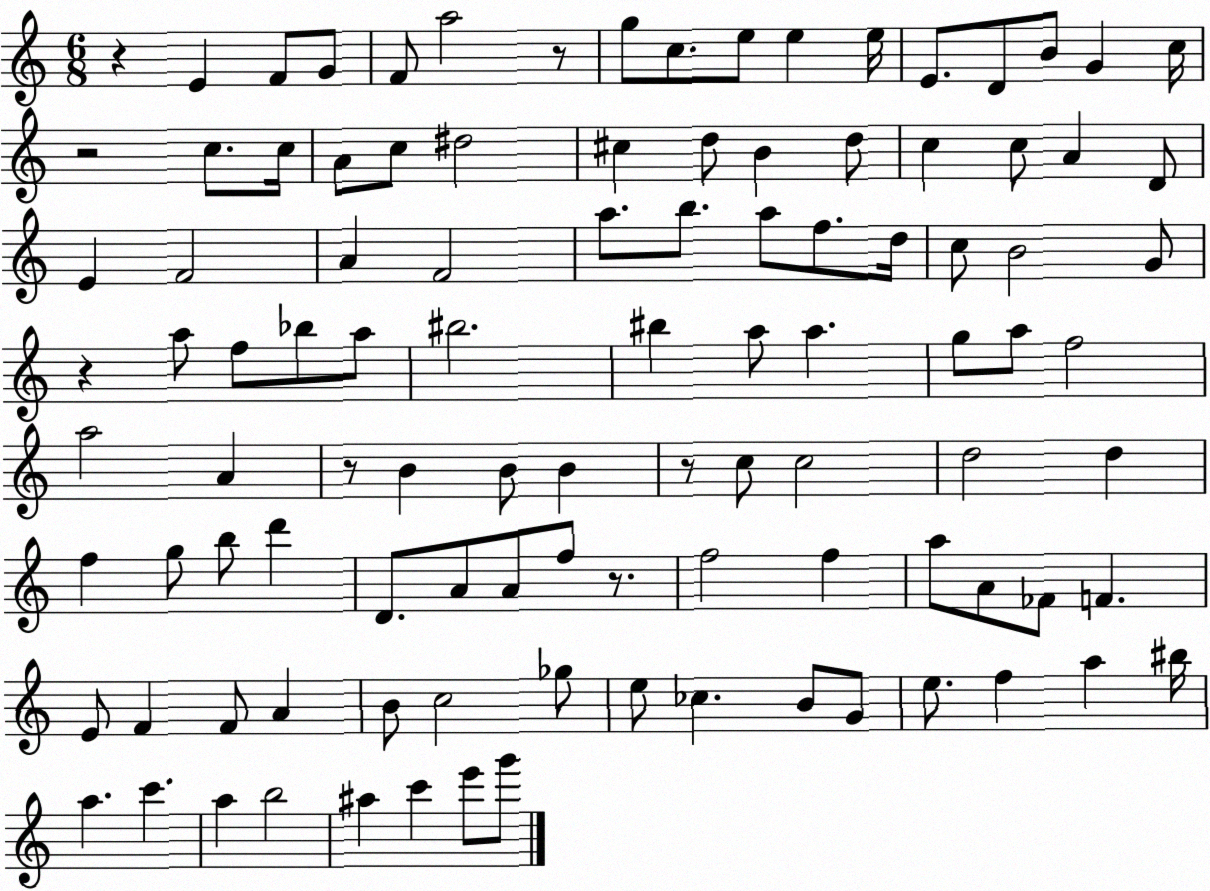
X:1
T:
M:6/8
L:1/8
K:C
z2 E2 F G | F a4 z | g c3/2 e e2 e/2 | E3/2 D B G2 c/2 |
z4 c3/2 c/2 | A c ^d4 | ^c2 d B2 d | c2 c A2 D |
E2 F4 | A2 F4 | a3/2 b3/2 a f3/2 d/2 | c B4 G |
z2 a f _b a | ^b6 | ^b2 a a3 | g a f4 |
a4 A2 | z B2 B B2 | z c c4 | d4 d2 |
f2 g b d'2 | D3/2 A A f z3/2 | f4 f2 | a A _F =F3 |
E F2 F A2 | B c4 _g | e _c3 B G | e3/2 f2 a2 ^b/2 |
a3 c'3 | a2 b4 | ^a2 c'2 e' g' |]